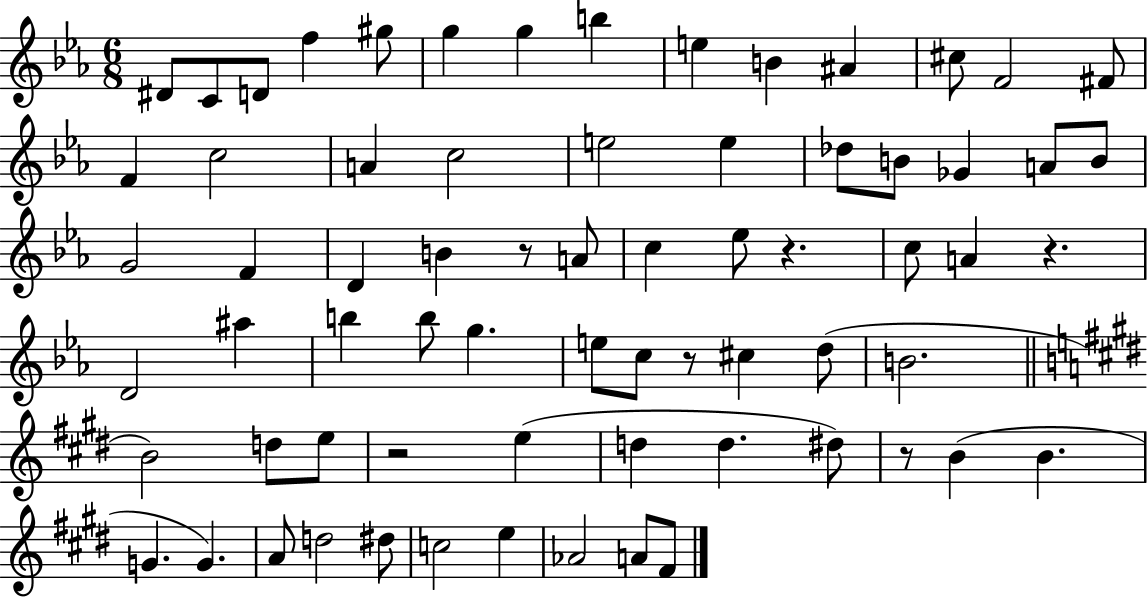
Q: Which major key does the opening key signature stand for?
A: Eb major